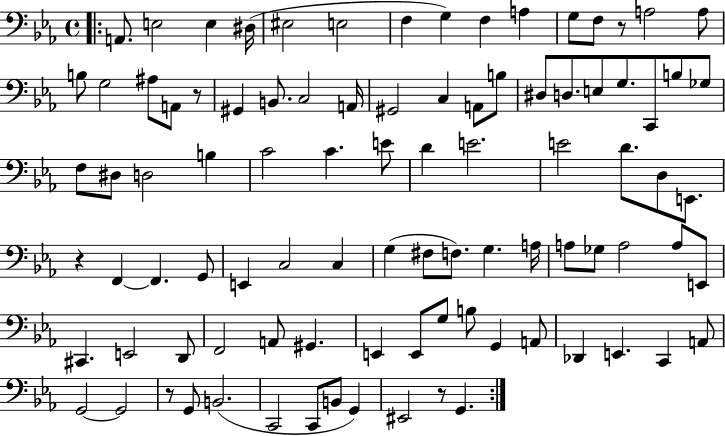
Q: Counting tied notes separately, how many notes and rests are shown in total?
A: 93